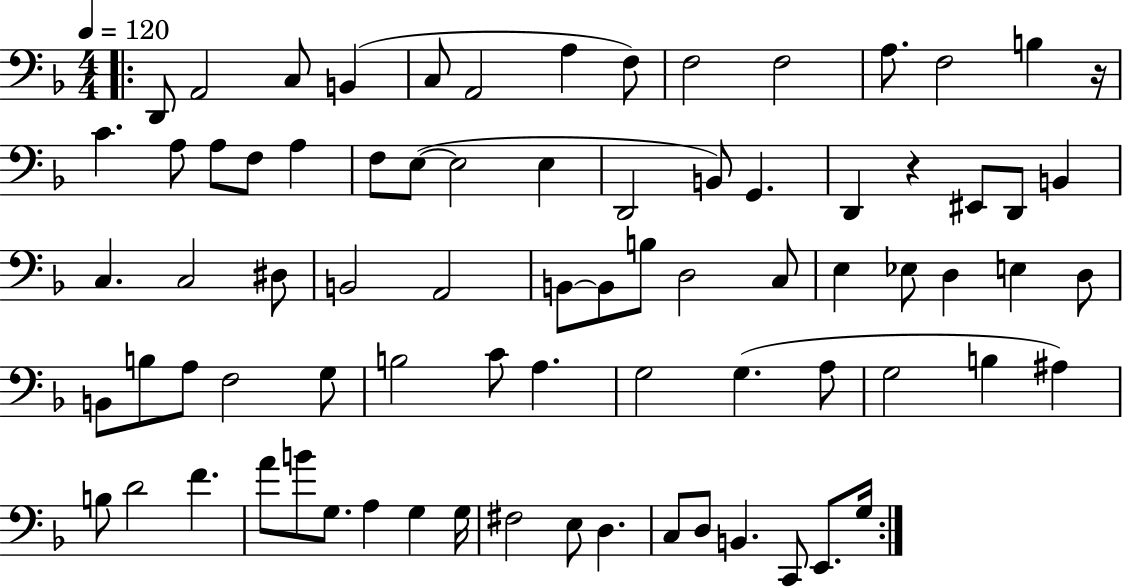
{
  \clef bass
  \numericTimeSignature
  \time 4/4
  \key f \major
  \tempo 4 = 120
  \repeat volta 2 { \bar ".|:" d,8 a,2 c8 b,4( | c8 a,2 a4 f8) | f2 f2 | a8. f2 b4 r16 | \break c'4. a8 a8 f8 a4 | f8 e8~( e2 e4 | d,2 b,8) g,4. | d,4 r4 eis,8 d,8 b,4 | \break c4. c2 dis8 | b,2 a,2 | b,8~ b,8 b8 d2 c8 | e4 ees8 d4 e4 d8 | \break b,8 b8 a8 f2 g8 | b2 c'8 a4. | g2 g4.( a8 | g2 b4 ais4) | \break b8 d'2 f'4. | a'8 b'8 g8. a4 g4 g16 | fis2 e8 d4. | c8 d8 b,4. c,8 e,8. g16 | \break }
}